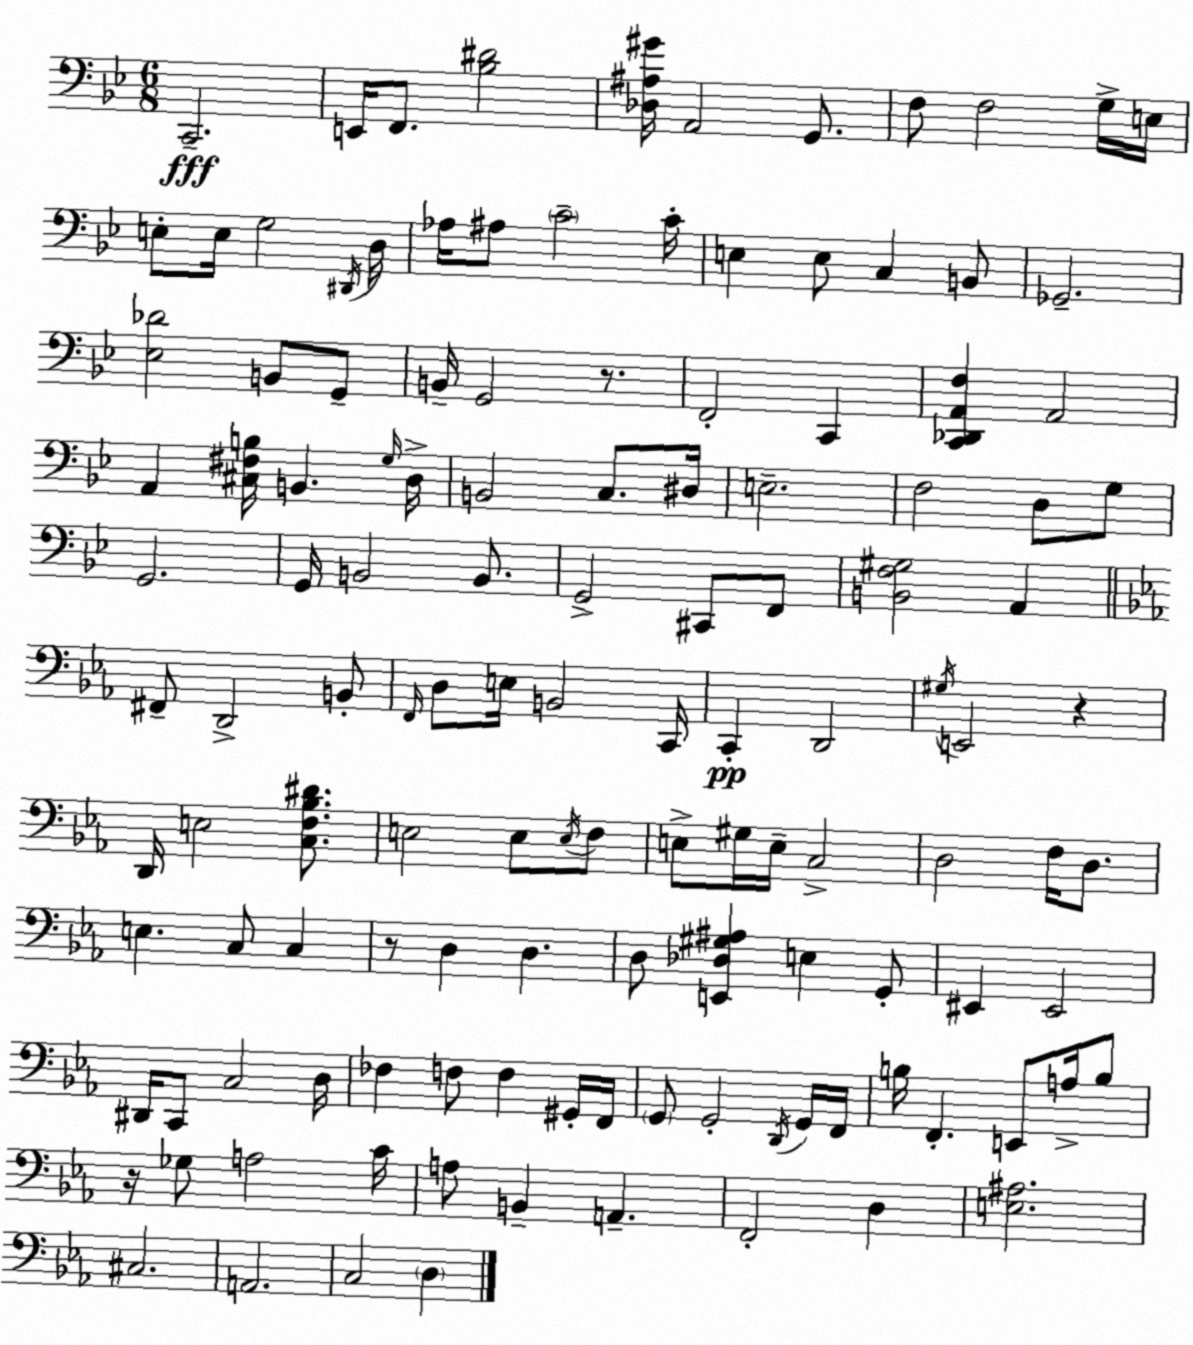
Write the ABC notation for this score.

X:1
T:
M:6/8
L:1/8
K:Bb clef=bass
!fff!!tenuto!C,,6 | =E,,/2 F,,3/2 [B,^D]4 | [_D,^A,^G]/2 =A,,4 =G,,3/2 | F, F,4 !accent!G,/2 =E,/2 |
.=E, =E,/2 G,4 {/^D,,/2} =D,/2 | _A,/2 ^A, !tenuto!C4 .C/2 | =E,2 =E, C,2 =B,, | !tenuto!_G,,6 |
[E,_D]4 =B,, !tenuto!G,, | !tenuto!=B,,/2 G,,4 z3/2 | .F,,4 C,,2 | [C,,_D,,A,,F,]2 A,,4 |
A,,2 [^C,^F,=B,]/2 =B,,3 {G,/2} !accent!D,/2 | =B,,4 C,3/2 ^D,/2 | !tenuto!=E,6 | F,4 D, G, |
G,,6 | G,,/2 =B,,4 =B,,3/2 | !accent!G,,4 ^C,, F,, | [=B,,F,^G,]4 A,,2 ||
K:Eb clef=bass
!tenuto!^F,, !accent!D,,4 .=B,, | {F,,/2} D, =E,/2 =B,,4 C,,/2 | !pp!.C,,2 D,,4 | {/^G,/2} =E,,4 z2 |
D,,/2 =E,4 [C,F,B,^D]3/2 | =E,4 =E, {/=E,/2} F, | !accent!=E, ^G,/2 !tenuto!=E,/2 !accent!C,4 | D,4 F,/2 D,3/2 |
=E,3 C, C,2 | z D,2 D,3 | D, [=E,,_D,^G,^A,]2 =E,2 .=G,, | ^E,,2 ^E,,4 |
^D,,/2 C,, C,4 =D,/2 | _F,2 =F, =F,2 .^G,,/2 =F,,/2 | G,, .G,,4 {/D,,/2} G,,/2 F,,/2 | =B,/2 .F,,3 =E,, !accent!=A,/2 =B, |
z/2 _G, =A,4 C/2 | =A, !tenuto!=B,,2 !tenuto!=A,,3 | .F,,4 D,2 | [=E,^A,]6 |
^C,6 | =A,,6 | C,4 D,2 |]